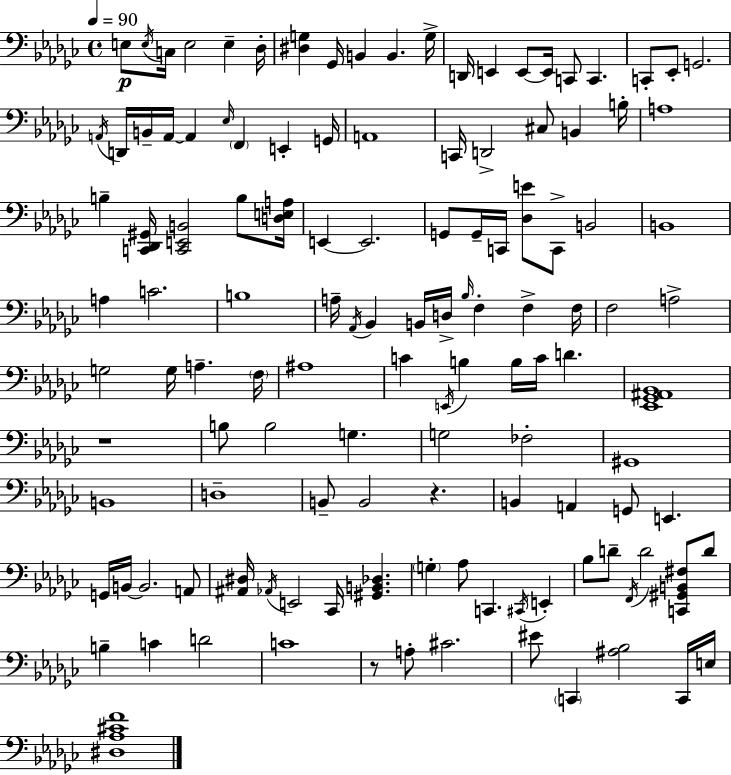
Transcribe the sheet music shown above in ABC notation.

X:1
T:
M:C
L:1/8
Q:1/4=90
K:Ebm clef=bass
!p!=E, {/=E,/2} =C,/2 =E,4 !tenuto!=E,2 .D,/2 | [^D,=G,]2 _G,,/2 =B,,2 =B,,3 !accent!=G,/2 | =D,,/2 =E,,2 =E,,- =E,,/2 =C,, =C,,3 | .=C,, .E,, =G,,6 |
{/=A,,/2} =D,,/2 !tenuto!=B,,/2 =A,,/2- =A,,2 {E,/2} F,,2 .=E,,2 =G,,/2 | =A,,8 | =C,,/2 !accent!=D,,4 ^C, =B,,2 .=B,/2 | =A,8 |
!tenuto!=B,2 [=C,,D,,^G,,]/2 [=C,,=E,,=B,,]4 =B, [=D,=E,=A,]/2 | =E,,2- =E,,6 | =G,, !tenuto!=G,,/2 =C,,/2 [D,=E] !accent!=C,, =B,,4 | =B,,8 |
=A,2 =C6 | =B,8 | !tenuto!=A,/2 {/_A,,/2} B,,2 =B,,/2 !accent!=D,/2 {_B,/2} .F,2 !accent!F,2 F,/2 | F,4 !accent!=A,4 |
=G,4 =G,/2 !tenuto!=A,3 F,/2 | ^A,8 | =C2 {/=E,,/2} =B,2 =B,/2 =C/2 =D3 | [E,,G,,^A,,B,,]8 |
z8 | =B, =B,4 =G,3 | =G,4 ._F,4 | ^G,,8 |
=B,,8 | !tenuto!=D,8 | !tenuto!=B,, =B,,4 z3 | =B,,2 =A,,2 =G,, =E,,3 |
=G,,/2 =B,,/2- =B,,6 =A,, | [^A,,^D,]/2 {/_A,,/2} =E,,4 C,,/2 [^G,,=B,,_D,]3 | .=G,2 A, =C,,3 {/^C,,/2} .=E,,2 | B, !tenuto!=D {/F,,/2} =D4 [=C,,^G,,=B,,^F,] =D |
!tenuto!=B,2 =C2 =D4 | =C8 | z .=A, ^C6 | ^E =C,,2 [^A,B,]4 =C,,/2 =E,/2 |
[^D,A,^CF]8 |]